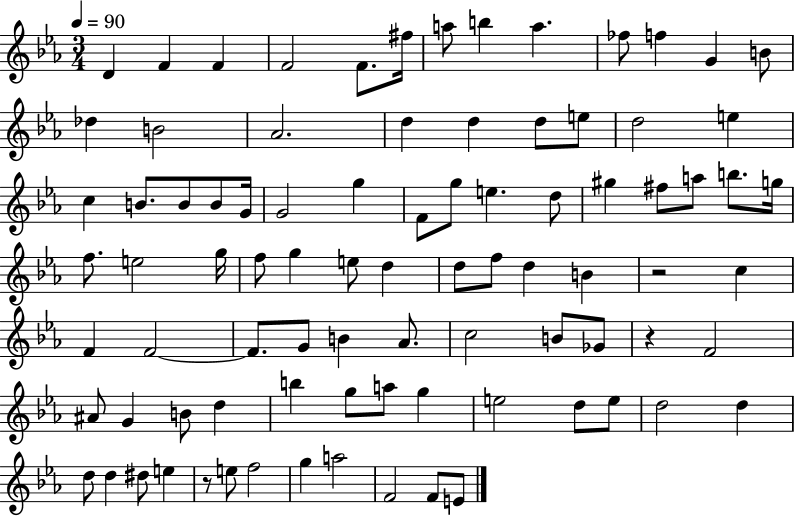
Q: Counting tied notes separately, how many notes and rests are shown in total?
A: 87